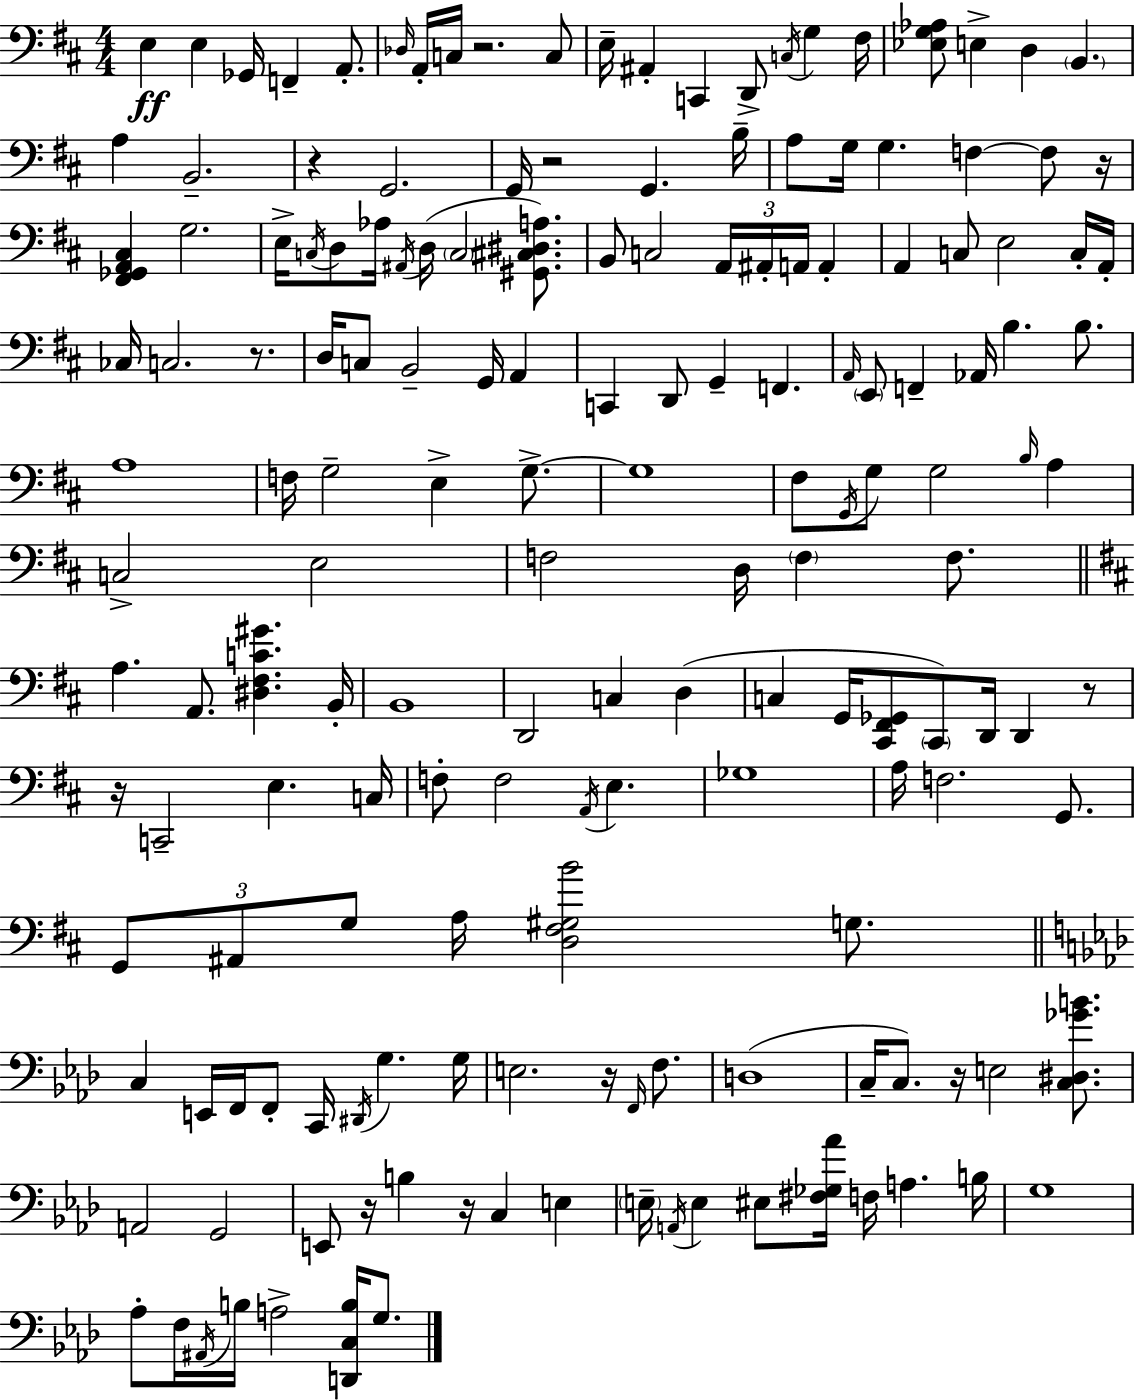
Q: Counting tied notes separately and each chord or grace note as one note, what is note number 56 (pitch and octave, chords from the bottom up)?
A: C3